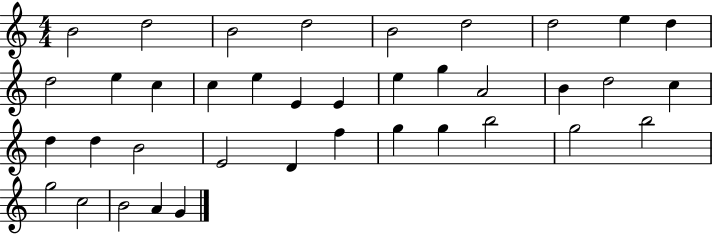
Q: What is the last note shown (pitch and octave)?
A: G4